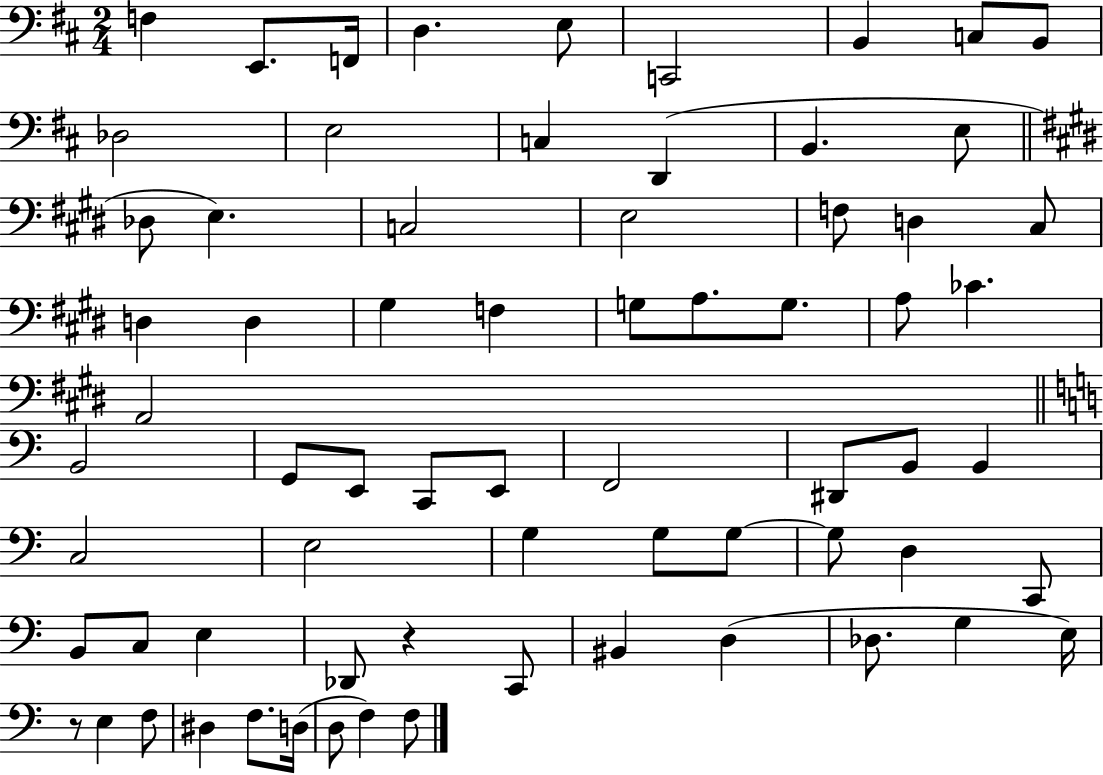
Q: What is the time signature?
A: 2/4